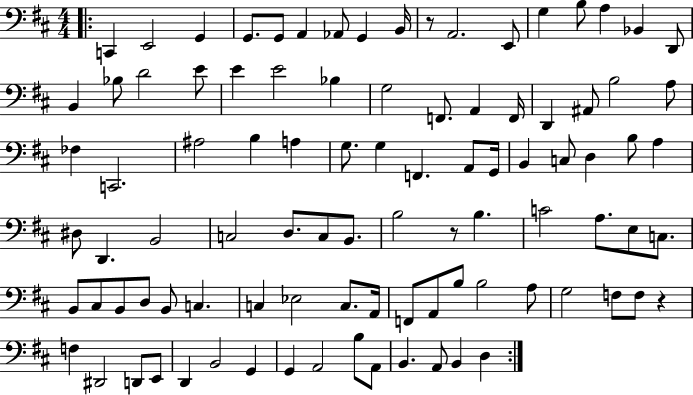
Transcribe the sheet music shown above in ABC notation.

X:1
T:
M:4/4
L:1/8
K:D clef=bass
|: =C,,2 E,,4 G,,2 | G,,3/2 G,, A,,2 _A,, G,,2 B,,/2 | z A,,6 E,, | G,2 B, A,2 _B,,2 D,, |
B,,2 _B, D4 E | E2 E4 _B,2 | G,4 =F,,3/2 A,,2 =F,,/2 | D,,2 ^A,, B,4 =A, |
_F,2 =C,,6 | ^A,4 B,2 =A,2 | G,3/2 G,2 =F,,3 A,, G,,/2 | B,,2 =C, D,2 B, A,2 |
^D, =D,,3 B,,4 | =C,4 D,3/2 =C, B,,3/2 | B,4 z B,3 | =C4 A,3/2 E, =C,3/2 |
B,, C, B,, D, B,, =C,3 | =C,2 _E,4 =C,3/2 A,,/2 | =F,, A,, B, B,4 A, | G,4 =F, =F, z2 |
=F,2 ^D,,4 =D,, E,, | D,,2 B,,4 G,,2 | G,,2 A,,4 B, A,, | B,,3 A,, B,,2 D,2 :|